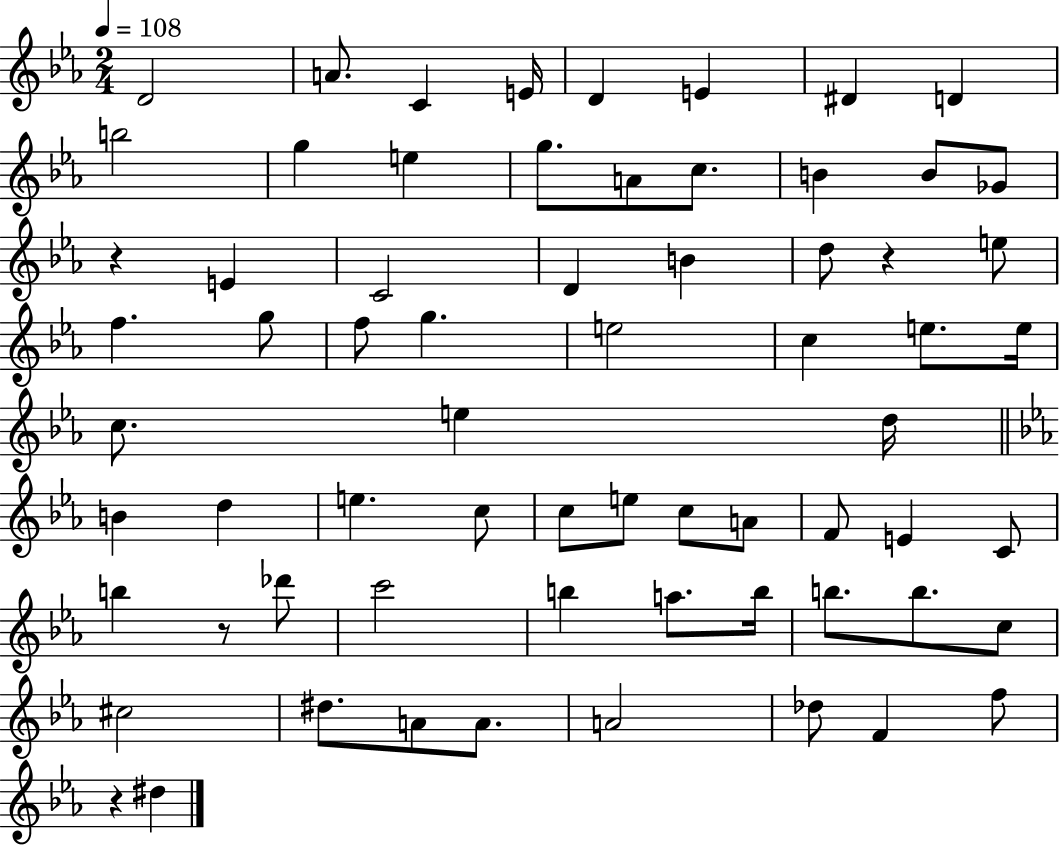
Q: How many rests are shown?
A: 4